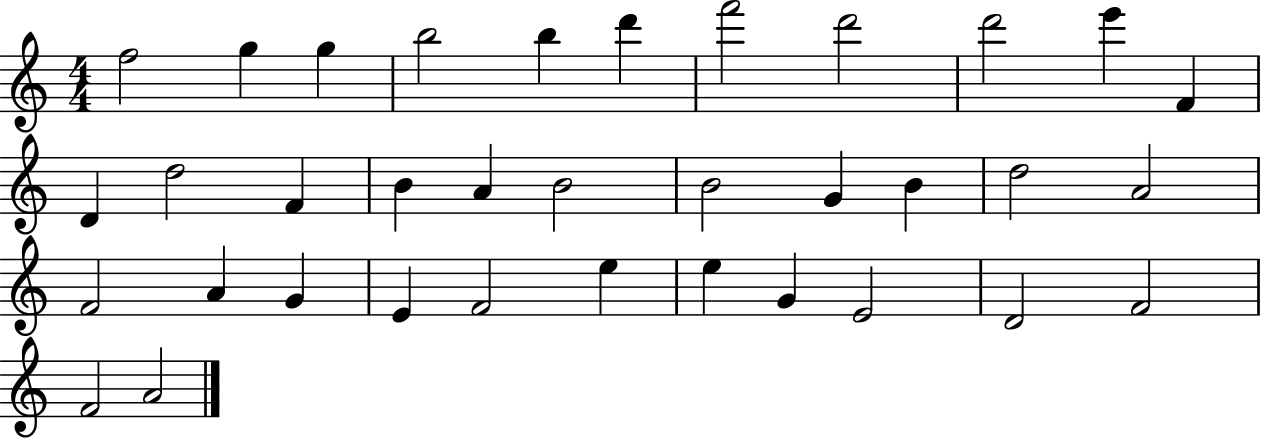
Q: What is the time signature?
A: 4/4